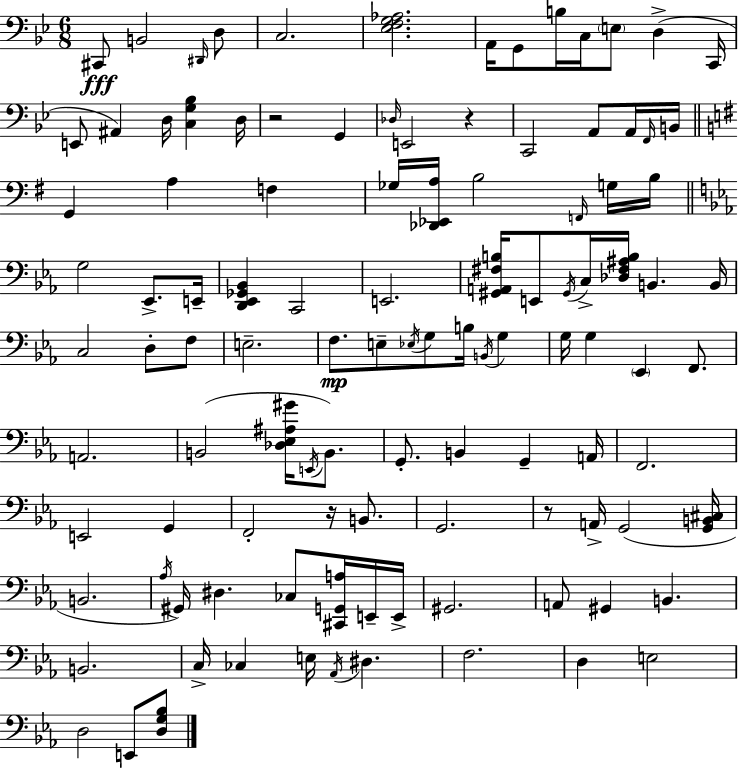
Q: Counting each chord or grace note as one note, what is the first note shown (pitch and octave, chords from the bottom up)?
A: C#2